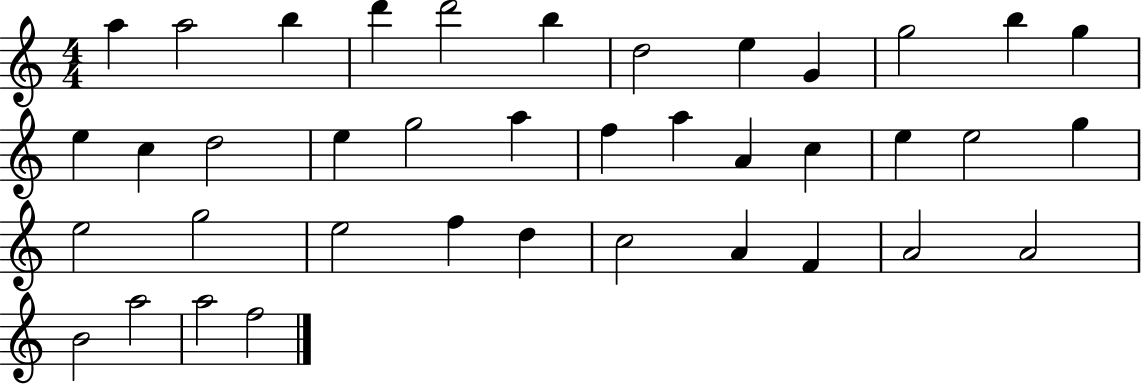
X:1
T:
M:4/4
L:1/8
K:C
a2 a4 b2 | d'2 d'4 b2 | d4 e2 G2 | g4 b2 g2 |
e2 c2 d4 | e2 g4 a2 | f2 a2 A2 c2 | e2 e4 g2 |
e4 g4 | e4 f2 d2 | c4 A2 F2 | A4 A4 |
B4 a4 | a4 f4 |]